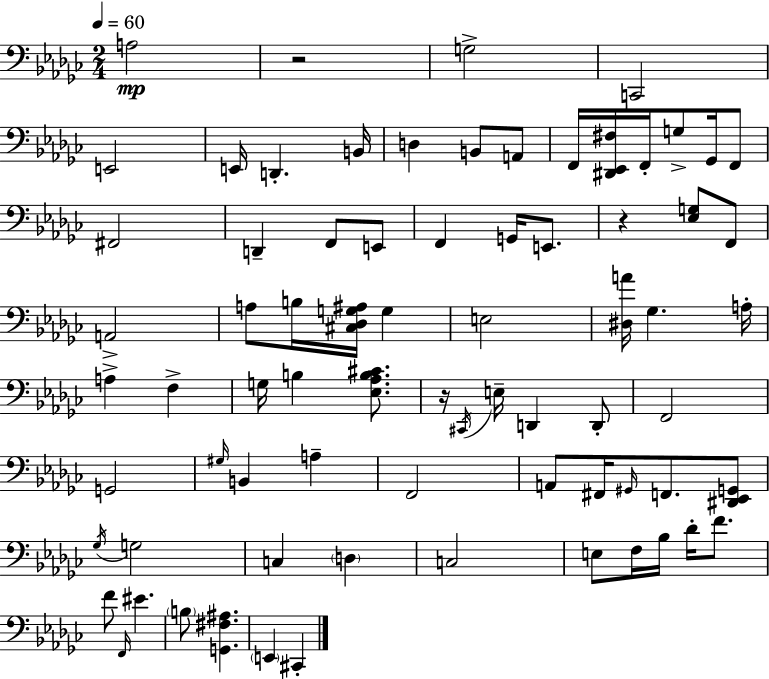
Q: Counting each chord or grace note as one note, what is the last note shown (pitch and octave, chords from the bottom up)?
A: C#2